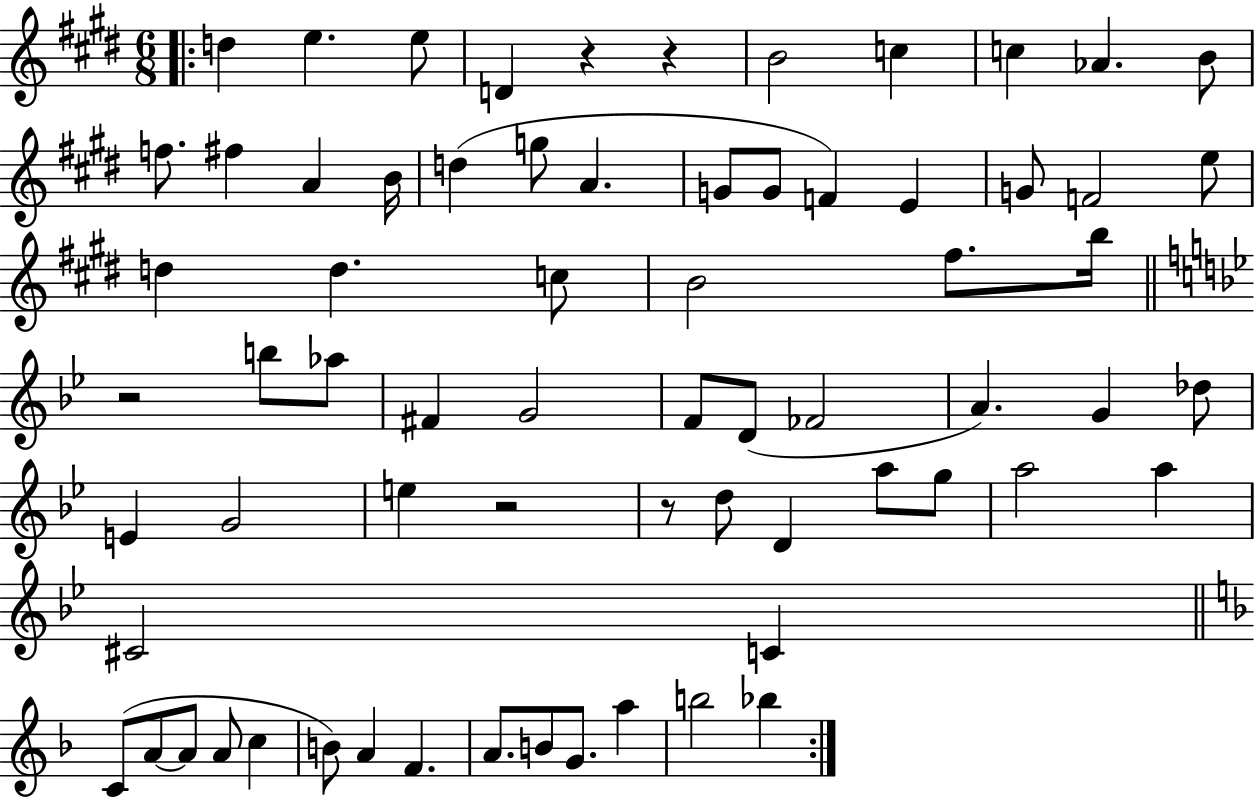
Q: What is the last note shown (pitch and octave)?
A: Bb5